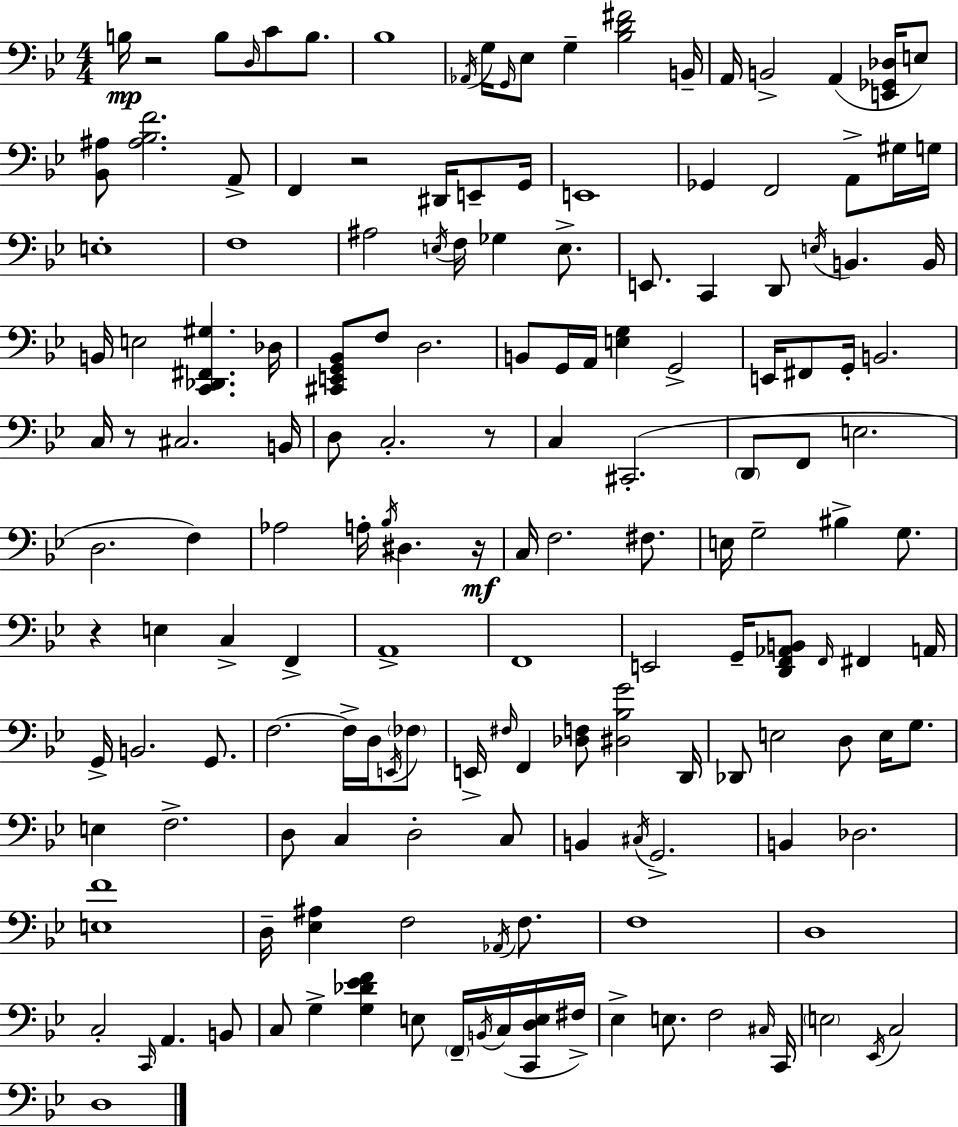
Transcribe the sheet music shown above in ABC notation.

X:1
T:
M:4/4
L:1/8
K:Gm clef=bass
!mp!=B,/2 z4 =B, {D,/2} C =B,3/2 | B,8 | {/_A,,/2} G,/2 {G,,/2} E, !tenuto!G,2 [B,D^F]4 !tenuto!=B,,/2 | A,,/2 !accent!=B,,4 (A,,2 [=E,,_G,,_D,]/2 =E,) |
[B,,^A,] [^A,B,F]6 !accent!=A,, | F,,2 z4 ^D,,/2 !tenuto!=E,, G,,/2 | =E,,8 | _G,,2 F,,4 !accent!A,, ^G,/2 =G,/2 |
.=E,8 | F,8 | ^A,4 {/=E,/2} F,/2 _G,2 !accent!=E,3/2 | =E,,3/2 C,,2 D,, {/=E,/2} =B,,3 =B,,/2 |
=B,,/2 =E,4 [C,,_D,,^F,,^G,]3 _D,/2 | [^C,,=E,,G,,B,,] F, D,6 | =B,, G,,/2 A,,/2 [=E,G,]2 !accent!G,,4 | =E,,/2 ^F,, .G,,/2 =B,,6 |
C,/2 z ^C,6 =B,,/2 | D, .C,6 z | C,2 (.^C,,6 | D,, F,, =E,6 |
D,6 F,2) | _A,4 .=A,/2 {/B,/2} ^D,3 !mf!z/2 | C,/2 F,6 ^F,3/2 | =E,/2 !tenuto!G,4 !accent!^B,2 G,3/2 |
z2 =E,2 !accent!C,2 !accent!F,,2 | !accent!A,,8 | F,,8 | =E,,4 !tenuto!G,,/2 [D,,F,,_A,,=B,,] {F,,/2} ^F,,2 =A,,/2 |
!accent!G,,/2 =B,,6 G,,3/2 | F,6- !accent!F,/2 D,/2 {/=E,,/2} _F, | !accent!=E,,/2 {^F,/2} =F,,2 [_D,=F,] [^D,B,G]4 =D,,/2 | _D,, =E,4 =D, =E,/2 G,3/2 |
=E,2 !accent!F,6 | D, C,2 .D,4 C, | =B,,2 {/^C,/2} !accent!G,,6 | =B,,2 _D,6 |
[=E,F]8 | !tenuto!D,/2 [E,^A,]2 F,4 {/_A,,/2} F,3/2 | F,8 | D,8 |
.C,4 {C,,/2} A,,3 =B,, | C, !accent!G,2 [G,_DEF]2 =E, !tenuto!F,,/2 {/=B,,/2} (C,/2 [C,,=D,=E,]/2 !accent!^F,/2) | !accent!E,2 =E,3/2 F,4 {^C,/2} =C,,/2 | =E,4 {/_E,,/2} C,4 |
D,8 |]